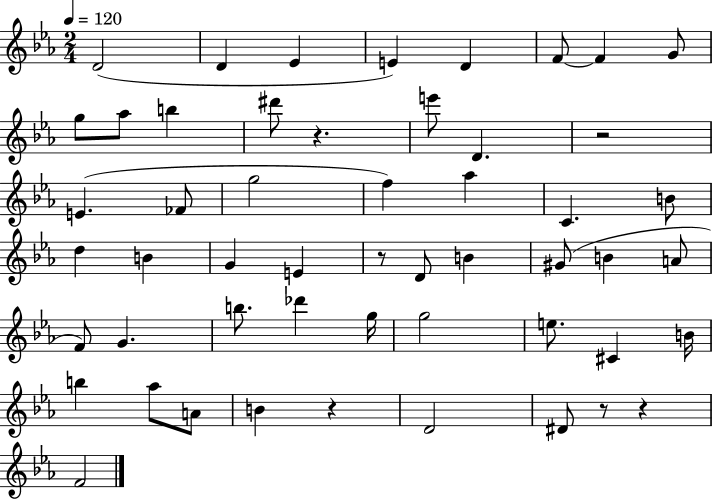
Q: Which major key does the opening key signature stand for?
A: Eb major